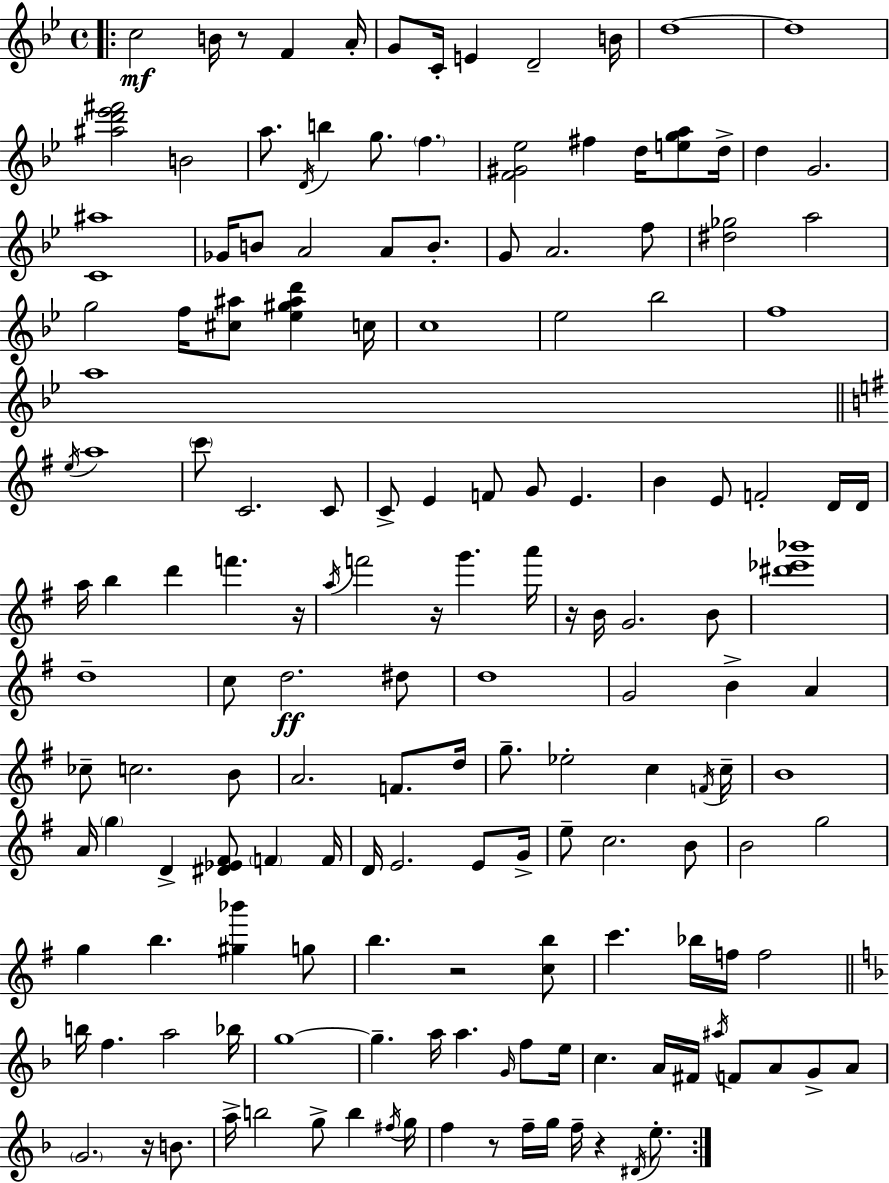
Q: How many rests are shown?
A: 8